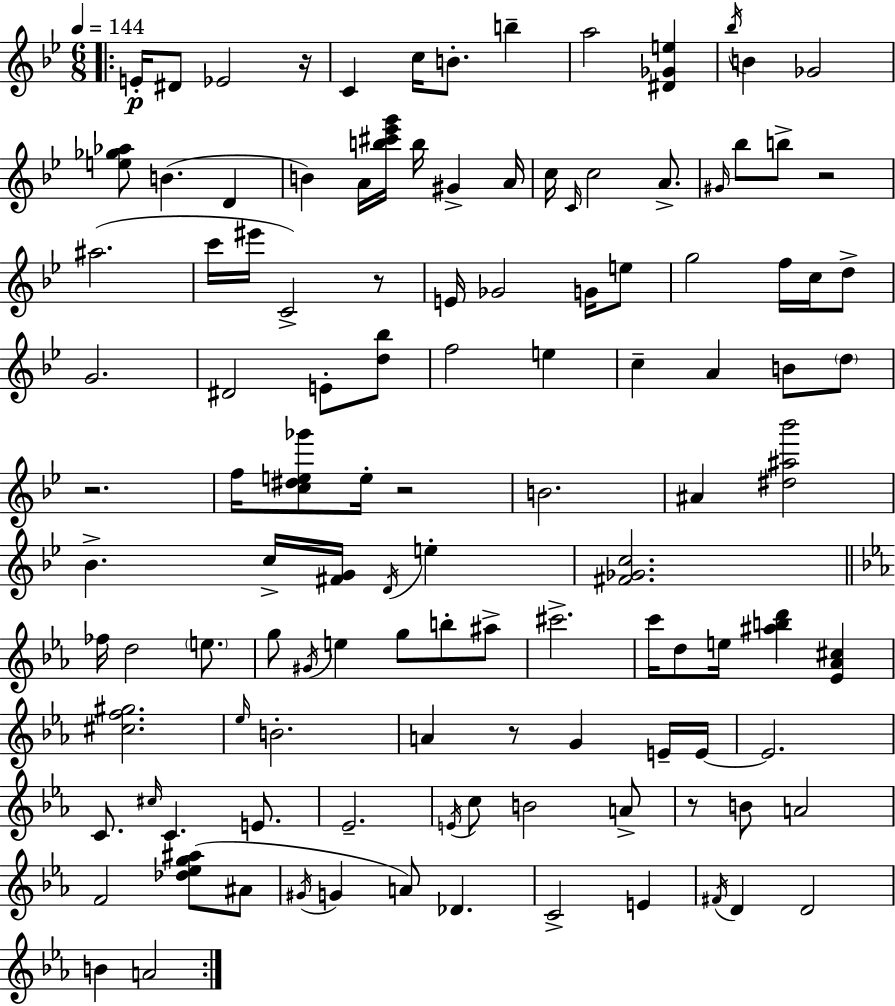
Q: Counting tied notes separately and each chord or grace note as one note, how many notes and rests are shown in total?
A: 117